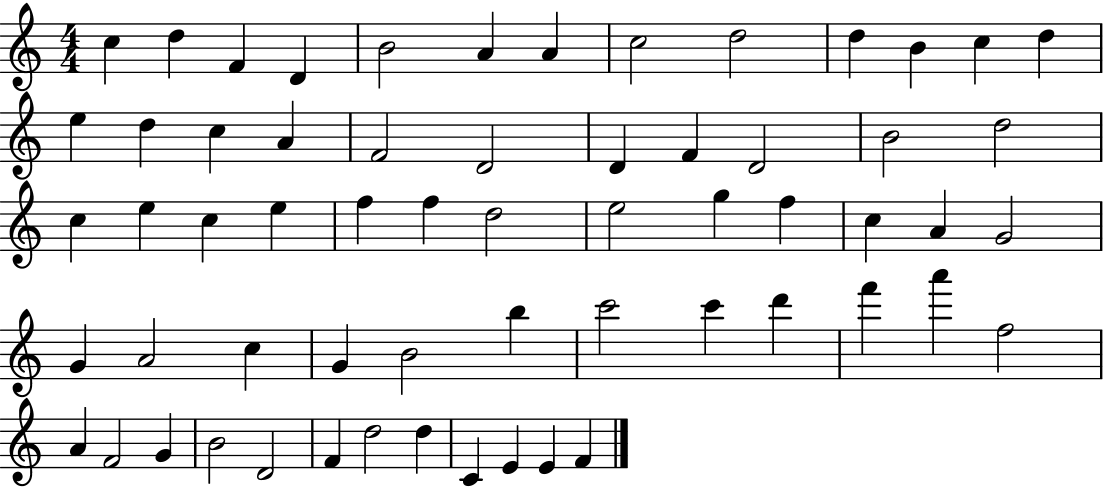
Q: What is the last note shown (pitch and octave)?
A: F4